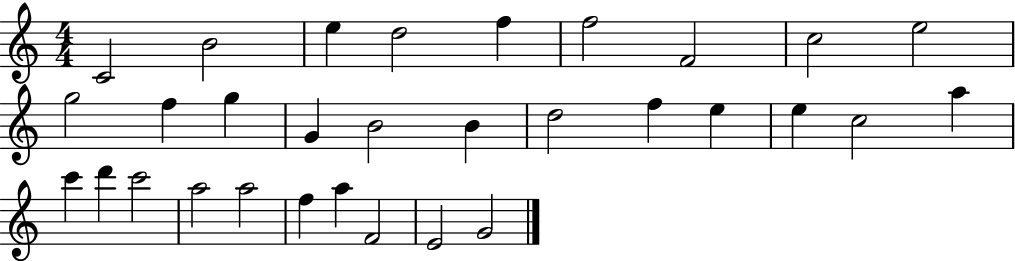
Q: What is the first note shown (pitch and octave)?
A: C4